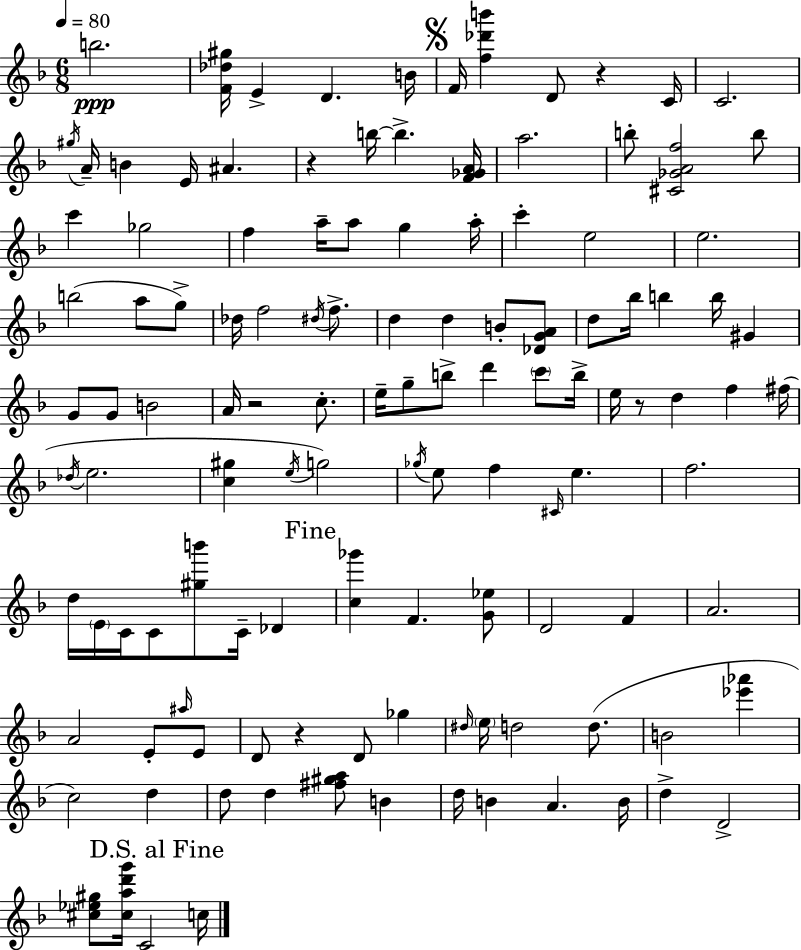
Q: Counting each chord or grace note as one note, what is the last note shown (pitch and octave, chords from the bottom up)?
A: C5